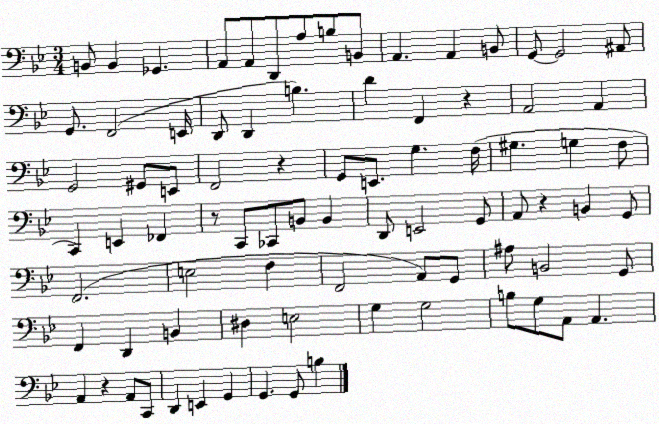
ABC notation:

X:1
T:
M:3/4
L:1/8
K:Bb clef=bass
=B,, =B,,2 _G,,3 | A,, A,, D,, A, =B, =B,, | A,,3 A,,2 =B,, | G,,- G,,4 ^A,, |
G,,3/2 (F,,4 =E,,/2 | D,, D,,2 =B,3) | D2 F,,2 z2 | A,,4 A,,2 |
G,,4 ^G,, =E,, | F,,4 z2 | G,, =E,,3/2 G,3 (F,/2 | ^G,3 =G,2 F, |
C,,2) =E,,2 _F,,2 | z C,, _C,, =B,, =B,,2 | D,, =E,,4 G,, | A,, z2 =B,,2 G,, |
(F,,6 | =E,4 F,2 | F,,4 A,,) G,, | ^A, =B,,4 G,, |
F,,2 D,,2 =B,,2 | ^D,2 =E,4 | G,2 G,4 | =B, G, A,, A,,3 |
A,,2 z2 A,, C,, | D,,2 =E,,2 G,,2 | G,,3 G,, =B,2 |]